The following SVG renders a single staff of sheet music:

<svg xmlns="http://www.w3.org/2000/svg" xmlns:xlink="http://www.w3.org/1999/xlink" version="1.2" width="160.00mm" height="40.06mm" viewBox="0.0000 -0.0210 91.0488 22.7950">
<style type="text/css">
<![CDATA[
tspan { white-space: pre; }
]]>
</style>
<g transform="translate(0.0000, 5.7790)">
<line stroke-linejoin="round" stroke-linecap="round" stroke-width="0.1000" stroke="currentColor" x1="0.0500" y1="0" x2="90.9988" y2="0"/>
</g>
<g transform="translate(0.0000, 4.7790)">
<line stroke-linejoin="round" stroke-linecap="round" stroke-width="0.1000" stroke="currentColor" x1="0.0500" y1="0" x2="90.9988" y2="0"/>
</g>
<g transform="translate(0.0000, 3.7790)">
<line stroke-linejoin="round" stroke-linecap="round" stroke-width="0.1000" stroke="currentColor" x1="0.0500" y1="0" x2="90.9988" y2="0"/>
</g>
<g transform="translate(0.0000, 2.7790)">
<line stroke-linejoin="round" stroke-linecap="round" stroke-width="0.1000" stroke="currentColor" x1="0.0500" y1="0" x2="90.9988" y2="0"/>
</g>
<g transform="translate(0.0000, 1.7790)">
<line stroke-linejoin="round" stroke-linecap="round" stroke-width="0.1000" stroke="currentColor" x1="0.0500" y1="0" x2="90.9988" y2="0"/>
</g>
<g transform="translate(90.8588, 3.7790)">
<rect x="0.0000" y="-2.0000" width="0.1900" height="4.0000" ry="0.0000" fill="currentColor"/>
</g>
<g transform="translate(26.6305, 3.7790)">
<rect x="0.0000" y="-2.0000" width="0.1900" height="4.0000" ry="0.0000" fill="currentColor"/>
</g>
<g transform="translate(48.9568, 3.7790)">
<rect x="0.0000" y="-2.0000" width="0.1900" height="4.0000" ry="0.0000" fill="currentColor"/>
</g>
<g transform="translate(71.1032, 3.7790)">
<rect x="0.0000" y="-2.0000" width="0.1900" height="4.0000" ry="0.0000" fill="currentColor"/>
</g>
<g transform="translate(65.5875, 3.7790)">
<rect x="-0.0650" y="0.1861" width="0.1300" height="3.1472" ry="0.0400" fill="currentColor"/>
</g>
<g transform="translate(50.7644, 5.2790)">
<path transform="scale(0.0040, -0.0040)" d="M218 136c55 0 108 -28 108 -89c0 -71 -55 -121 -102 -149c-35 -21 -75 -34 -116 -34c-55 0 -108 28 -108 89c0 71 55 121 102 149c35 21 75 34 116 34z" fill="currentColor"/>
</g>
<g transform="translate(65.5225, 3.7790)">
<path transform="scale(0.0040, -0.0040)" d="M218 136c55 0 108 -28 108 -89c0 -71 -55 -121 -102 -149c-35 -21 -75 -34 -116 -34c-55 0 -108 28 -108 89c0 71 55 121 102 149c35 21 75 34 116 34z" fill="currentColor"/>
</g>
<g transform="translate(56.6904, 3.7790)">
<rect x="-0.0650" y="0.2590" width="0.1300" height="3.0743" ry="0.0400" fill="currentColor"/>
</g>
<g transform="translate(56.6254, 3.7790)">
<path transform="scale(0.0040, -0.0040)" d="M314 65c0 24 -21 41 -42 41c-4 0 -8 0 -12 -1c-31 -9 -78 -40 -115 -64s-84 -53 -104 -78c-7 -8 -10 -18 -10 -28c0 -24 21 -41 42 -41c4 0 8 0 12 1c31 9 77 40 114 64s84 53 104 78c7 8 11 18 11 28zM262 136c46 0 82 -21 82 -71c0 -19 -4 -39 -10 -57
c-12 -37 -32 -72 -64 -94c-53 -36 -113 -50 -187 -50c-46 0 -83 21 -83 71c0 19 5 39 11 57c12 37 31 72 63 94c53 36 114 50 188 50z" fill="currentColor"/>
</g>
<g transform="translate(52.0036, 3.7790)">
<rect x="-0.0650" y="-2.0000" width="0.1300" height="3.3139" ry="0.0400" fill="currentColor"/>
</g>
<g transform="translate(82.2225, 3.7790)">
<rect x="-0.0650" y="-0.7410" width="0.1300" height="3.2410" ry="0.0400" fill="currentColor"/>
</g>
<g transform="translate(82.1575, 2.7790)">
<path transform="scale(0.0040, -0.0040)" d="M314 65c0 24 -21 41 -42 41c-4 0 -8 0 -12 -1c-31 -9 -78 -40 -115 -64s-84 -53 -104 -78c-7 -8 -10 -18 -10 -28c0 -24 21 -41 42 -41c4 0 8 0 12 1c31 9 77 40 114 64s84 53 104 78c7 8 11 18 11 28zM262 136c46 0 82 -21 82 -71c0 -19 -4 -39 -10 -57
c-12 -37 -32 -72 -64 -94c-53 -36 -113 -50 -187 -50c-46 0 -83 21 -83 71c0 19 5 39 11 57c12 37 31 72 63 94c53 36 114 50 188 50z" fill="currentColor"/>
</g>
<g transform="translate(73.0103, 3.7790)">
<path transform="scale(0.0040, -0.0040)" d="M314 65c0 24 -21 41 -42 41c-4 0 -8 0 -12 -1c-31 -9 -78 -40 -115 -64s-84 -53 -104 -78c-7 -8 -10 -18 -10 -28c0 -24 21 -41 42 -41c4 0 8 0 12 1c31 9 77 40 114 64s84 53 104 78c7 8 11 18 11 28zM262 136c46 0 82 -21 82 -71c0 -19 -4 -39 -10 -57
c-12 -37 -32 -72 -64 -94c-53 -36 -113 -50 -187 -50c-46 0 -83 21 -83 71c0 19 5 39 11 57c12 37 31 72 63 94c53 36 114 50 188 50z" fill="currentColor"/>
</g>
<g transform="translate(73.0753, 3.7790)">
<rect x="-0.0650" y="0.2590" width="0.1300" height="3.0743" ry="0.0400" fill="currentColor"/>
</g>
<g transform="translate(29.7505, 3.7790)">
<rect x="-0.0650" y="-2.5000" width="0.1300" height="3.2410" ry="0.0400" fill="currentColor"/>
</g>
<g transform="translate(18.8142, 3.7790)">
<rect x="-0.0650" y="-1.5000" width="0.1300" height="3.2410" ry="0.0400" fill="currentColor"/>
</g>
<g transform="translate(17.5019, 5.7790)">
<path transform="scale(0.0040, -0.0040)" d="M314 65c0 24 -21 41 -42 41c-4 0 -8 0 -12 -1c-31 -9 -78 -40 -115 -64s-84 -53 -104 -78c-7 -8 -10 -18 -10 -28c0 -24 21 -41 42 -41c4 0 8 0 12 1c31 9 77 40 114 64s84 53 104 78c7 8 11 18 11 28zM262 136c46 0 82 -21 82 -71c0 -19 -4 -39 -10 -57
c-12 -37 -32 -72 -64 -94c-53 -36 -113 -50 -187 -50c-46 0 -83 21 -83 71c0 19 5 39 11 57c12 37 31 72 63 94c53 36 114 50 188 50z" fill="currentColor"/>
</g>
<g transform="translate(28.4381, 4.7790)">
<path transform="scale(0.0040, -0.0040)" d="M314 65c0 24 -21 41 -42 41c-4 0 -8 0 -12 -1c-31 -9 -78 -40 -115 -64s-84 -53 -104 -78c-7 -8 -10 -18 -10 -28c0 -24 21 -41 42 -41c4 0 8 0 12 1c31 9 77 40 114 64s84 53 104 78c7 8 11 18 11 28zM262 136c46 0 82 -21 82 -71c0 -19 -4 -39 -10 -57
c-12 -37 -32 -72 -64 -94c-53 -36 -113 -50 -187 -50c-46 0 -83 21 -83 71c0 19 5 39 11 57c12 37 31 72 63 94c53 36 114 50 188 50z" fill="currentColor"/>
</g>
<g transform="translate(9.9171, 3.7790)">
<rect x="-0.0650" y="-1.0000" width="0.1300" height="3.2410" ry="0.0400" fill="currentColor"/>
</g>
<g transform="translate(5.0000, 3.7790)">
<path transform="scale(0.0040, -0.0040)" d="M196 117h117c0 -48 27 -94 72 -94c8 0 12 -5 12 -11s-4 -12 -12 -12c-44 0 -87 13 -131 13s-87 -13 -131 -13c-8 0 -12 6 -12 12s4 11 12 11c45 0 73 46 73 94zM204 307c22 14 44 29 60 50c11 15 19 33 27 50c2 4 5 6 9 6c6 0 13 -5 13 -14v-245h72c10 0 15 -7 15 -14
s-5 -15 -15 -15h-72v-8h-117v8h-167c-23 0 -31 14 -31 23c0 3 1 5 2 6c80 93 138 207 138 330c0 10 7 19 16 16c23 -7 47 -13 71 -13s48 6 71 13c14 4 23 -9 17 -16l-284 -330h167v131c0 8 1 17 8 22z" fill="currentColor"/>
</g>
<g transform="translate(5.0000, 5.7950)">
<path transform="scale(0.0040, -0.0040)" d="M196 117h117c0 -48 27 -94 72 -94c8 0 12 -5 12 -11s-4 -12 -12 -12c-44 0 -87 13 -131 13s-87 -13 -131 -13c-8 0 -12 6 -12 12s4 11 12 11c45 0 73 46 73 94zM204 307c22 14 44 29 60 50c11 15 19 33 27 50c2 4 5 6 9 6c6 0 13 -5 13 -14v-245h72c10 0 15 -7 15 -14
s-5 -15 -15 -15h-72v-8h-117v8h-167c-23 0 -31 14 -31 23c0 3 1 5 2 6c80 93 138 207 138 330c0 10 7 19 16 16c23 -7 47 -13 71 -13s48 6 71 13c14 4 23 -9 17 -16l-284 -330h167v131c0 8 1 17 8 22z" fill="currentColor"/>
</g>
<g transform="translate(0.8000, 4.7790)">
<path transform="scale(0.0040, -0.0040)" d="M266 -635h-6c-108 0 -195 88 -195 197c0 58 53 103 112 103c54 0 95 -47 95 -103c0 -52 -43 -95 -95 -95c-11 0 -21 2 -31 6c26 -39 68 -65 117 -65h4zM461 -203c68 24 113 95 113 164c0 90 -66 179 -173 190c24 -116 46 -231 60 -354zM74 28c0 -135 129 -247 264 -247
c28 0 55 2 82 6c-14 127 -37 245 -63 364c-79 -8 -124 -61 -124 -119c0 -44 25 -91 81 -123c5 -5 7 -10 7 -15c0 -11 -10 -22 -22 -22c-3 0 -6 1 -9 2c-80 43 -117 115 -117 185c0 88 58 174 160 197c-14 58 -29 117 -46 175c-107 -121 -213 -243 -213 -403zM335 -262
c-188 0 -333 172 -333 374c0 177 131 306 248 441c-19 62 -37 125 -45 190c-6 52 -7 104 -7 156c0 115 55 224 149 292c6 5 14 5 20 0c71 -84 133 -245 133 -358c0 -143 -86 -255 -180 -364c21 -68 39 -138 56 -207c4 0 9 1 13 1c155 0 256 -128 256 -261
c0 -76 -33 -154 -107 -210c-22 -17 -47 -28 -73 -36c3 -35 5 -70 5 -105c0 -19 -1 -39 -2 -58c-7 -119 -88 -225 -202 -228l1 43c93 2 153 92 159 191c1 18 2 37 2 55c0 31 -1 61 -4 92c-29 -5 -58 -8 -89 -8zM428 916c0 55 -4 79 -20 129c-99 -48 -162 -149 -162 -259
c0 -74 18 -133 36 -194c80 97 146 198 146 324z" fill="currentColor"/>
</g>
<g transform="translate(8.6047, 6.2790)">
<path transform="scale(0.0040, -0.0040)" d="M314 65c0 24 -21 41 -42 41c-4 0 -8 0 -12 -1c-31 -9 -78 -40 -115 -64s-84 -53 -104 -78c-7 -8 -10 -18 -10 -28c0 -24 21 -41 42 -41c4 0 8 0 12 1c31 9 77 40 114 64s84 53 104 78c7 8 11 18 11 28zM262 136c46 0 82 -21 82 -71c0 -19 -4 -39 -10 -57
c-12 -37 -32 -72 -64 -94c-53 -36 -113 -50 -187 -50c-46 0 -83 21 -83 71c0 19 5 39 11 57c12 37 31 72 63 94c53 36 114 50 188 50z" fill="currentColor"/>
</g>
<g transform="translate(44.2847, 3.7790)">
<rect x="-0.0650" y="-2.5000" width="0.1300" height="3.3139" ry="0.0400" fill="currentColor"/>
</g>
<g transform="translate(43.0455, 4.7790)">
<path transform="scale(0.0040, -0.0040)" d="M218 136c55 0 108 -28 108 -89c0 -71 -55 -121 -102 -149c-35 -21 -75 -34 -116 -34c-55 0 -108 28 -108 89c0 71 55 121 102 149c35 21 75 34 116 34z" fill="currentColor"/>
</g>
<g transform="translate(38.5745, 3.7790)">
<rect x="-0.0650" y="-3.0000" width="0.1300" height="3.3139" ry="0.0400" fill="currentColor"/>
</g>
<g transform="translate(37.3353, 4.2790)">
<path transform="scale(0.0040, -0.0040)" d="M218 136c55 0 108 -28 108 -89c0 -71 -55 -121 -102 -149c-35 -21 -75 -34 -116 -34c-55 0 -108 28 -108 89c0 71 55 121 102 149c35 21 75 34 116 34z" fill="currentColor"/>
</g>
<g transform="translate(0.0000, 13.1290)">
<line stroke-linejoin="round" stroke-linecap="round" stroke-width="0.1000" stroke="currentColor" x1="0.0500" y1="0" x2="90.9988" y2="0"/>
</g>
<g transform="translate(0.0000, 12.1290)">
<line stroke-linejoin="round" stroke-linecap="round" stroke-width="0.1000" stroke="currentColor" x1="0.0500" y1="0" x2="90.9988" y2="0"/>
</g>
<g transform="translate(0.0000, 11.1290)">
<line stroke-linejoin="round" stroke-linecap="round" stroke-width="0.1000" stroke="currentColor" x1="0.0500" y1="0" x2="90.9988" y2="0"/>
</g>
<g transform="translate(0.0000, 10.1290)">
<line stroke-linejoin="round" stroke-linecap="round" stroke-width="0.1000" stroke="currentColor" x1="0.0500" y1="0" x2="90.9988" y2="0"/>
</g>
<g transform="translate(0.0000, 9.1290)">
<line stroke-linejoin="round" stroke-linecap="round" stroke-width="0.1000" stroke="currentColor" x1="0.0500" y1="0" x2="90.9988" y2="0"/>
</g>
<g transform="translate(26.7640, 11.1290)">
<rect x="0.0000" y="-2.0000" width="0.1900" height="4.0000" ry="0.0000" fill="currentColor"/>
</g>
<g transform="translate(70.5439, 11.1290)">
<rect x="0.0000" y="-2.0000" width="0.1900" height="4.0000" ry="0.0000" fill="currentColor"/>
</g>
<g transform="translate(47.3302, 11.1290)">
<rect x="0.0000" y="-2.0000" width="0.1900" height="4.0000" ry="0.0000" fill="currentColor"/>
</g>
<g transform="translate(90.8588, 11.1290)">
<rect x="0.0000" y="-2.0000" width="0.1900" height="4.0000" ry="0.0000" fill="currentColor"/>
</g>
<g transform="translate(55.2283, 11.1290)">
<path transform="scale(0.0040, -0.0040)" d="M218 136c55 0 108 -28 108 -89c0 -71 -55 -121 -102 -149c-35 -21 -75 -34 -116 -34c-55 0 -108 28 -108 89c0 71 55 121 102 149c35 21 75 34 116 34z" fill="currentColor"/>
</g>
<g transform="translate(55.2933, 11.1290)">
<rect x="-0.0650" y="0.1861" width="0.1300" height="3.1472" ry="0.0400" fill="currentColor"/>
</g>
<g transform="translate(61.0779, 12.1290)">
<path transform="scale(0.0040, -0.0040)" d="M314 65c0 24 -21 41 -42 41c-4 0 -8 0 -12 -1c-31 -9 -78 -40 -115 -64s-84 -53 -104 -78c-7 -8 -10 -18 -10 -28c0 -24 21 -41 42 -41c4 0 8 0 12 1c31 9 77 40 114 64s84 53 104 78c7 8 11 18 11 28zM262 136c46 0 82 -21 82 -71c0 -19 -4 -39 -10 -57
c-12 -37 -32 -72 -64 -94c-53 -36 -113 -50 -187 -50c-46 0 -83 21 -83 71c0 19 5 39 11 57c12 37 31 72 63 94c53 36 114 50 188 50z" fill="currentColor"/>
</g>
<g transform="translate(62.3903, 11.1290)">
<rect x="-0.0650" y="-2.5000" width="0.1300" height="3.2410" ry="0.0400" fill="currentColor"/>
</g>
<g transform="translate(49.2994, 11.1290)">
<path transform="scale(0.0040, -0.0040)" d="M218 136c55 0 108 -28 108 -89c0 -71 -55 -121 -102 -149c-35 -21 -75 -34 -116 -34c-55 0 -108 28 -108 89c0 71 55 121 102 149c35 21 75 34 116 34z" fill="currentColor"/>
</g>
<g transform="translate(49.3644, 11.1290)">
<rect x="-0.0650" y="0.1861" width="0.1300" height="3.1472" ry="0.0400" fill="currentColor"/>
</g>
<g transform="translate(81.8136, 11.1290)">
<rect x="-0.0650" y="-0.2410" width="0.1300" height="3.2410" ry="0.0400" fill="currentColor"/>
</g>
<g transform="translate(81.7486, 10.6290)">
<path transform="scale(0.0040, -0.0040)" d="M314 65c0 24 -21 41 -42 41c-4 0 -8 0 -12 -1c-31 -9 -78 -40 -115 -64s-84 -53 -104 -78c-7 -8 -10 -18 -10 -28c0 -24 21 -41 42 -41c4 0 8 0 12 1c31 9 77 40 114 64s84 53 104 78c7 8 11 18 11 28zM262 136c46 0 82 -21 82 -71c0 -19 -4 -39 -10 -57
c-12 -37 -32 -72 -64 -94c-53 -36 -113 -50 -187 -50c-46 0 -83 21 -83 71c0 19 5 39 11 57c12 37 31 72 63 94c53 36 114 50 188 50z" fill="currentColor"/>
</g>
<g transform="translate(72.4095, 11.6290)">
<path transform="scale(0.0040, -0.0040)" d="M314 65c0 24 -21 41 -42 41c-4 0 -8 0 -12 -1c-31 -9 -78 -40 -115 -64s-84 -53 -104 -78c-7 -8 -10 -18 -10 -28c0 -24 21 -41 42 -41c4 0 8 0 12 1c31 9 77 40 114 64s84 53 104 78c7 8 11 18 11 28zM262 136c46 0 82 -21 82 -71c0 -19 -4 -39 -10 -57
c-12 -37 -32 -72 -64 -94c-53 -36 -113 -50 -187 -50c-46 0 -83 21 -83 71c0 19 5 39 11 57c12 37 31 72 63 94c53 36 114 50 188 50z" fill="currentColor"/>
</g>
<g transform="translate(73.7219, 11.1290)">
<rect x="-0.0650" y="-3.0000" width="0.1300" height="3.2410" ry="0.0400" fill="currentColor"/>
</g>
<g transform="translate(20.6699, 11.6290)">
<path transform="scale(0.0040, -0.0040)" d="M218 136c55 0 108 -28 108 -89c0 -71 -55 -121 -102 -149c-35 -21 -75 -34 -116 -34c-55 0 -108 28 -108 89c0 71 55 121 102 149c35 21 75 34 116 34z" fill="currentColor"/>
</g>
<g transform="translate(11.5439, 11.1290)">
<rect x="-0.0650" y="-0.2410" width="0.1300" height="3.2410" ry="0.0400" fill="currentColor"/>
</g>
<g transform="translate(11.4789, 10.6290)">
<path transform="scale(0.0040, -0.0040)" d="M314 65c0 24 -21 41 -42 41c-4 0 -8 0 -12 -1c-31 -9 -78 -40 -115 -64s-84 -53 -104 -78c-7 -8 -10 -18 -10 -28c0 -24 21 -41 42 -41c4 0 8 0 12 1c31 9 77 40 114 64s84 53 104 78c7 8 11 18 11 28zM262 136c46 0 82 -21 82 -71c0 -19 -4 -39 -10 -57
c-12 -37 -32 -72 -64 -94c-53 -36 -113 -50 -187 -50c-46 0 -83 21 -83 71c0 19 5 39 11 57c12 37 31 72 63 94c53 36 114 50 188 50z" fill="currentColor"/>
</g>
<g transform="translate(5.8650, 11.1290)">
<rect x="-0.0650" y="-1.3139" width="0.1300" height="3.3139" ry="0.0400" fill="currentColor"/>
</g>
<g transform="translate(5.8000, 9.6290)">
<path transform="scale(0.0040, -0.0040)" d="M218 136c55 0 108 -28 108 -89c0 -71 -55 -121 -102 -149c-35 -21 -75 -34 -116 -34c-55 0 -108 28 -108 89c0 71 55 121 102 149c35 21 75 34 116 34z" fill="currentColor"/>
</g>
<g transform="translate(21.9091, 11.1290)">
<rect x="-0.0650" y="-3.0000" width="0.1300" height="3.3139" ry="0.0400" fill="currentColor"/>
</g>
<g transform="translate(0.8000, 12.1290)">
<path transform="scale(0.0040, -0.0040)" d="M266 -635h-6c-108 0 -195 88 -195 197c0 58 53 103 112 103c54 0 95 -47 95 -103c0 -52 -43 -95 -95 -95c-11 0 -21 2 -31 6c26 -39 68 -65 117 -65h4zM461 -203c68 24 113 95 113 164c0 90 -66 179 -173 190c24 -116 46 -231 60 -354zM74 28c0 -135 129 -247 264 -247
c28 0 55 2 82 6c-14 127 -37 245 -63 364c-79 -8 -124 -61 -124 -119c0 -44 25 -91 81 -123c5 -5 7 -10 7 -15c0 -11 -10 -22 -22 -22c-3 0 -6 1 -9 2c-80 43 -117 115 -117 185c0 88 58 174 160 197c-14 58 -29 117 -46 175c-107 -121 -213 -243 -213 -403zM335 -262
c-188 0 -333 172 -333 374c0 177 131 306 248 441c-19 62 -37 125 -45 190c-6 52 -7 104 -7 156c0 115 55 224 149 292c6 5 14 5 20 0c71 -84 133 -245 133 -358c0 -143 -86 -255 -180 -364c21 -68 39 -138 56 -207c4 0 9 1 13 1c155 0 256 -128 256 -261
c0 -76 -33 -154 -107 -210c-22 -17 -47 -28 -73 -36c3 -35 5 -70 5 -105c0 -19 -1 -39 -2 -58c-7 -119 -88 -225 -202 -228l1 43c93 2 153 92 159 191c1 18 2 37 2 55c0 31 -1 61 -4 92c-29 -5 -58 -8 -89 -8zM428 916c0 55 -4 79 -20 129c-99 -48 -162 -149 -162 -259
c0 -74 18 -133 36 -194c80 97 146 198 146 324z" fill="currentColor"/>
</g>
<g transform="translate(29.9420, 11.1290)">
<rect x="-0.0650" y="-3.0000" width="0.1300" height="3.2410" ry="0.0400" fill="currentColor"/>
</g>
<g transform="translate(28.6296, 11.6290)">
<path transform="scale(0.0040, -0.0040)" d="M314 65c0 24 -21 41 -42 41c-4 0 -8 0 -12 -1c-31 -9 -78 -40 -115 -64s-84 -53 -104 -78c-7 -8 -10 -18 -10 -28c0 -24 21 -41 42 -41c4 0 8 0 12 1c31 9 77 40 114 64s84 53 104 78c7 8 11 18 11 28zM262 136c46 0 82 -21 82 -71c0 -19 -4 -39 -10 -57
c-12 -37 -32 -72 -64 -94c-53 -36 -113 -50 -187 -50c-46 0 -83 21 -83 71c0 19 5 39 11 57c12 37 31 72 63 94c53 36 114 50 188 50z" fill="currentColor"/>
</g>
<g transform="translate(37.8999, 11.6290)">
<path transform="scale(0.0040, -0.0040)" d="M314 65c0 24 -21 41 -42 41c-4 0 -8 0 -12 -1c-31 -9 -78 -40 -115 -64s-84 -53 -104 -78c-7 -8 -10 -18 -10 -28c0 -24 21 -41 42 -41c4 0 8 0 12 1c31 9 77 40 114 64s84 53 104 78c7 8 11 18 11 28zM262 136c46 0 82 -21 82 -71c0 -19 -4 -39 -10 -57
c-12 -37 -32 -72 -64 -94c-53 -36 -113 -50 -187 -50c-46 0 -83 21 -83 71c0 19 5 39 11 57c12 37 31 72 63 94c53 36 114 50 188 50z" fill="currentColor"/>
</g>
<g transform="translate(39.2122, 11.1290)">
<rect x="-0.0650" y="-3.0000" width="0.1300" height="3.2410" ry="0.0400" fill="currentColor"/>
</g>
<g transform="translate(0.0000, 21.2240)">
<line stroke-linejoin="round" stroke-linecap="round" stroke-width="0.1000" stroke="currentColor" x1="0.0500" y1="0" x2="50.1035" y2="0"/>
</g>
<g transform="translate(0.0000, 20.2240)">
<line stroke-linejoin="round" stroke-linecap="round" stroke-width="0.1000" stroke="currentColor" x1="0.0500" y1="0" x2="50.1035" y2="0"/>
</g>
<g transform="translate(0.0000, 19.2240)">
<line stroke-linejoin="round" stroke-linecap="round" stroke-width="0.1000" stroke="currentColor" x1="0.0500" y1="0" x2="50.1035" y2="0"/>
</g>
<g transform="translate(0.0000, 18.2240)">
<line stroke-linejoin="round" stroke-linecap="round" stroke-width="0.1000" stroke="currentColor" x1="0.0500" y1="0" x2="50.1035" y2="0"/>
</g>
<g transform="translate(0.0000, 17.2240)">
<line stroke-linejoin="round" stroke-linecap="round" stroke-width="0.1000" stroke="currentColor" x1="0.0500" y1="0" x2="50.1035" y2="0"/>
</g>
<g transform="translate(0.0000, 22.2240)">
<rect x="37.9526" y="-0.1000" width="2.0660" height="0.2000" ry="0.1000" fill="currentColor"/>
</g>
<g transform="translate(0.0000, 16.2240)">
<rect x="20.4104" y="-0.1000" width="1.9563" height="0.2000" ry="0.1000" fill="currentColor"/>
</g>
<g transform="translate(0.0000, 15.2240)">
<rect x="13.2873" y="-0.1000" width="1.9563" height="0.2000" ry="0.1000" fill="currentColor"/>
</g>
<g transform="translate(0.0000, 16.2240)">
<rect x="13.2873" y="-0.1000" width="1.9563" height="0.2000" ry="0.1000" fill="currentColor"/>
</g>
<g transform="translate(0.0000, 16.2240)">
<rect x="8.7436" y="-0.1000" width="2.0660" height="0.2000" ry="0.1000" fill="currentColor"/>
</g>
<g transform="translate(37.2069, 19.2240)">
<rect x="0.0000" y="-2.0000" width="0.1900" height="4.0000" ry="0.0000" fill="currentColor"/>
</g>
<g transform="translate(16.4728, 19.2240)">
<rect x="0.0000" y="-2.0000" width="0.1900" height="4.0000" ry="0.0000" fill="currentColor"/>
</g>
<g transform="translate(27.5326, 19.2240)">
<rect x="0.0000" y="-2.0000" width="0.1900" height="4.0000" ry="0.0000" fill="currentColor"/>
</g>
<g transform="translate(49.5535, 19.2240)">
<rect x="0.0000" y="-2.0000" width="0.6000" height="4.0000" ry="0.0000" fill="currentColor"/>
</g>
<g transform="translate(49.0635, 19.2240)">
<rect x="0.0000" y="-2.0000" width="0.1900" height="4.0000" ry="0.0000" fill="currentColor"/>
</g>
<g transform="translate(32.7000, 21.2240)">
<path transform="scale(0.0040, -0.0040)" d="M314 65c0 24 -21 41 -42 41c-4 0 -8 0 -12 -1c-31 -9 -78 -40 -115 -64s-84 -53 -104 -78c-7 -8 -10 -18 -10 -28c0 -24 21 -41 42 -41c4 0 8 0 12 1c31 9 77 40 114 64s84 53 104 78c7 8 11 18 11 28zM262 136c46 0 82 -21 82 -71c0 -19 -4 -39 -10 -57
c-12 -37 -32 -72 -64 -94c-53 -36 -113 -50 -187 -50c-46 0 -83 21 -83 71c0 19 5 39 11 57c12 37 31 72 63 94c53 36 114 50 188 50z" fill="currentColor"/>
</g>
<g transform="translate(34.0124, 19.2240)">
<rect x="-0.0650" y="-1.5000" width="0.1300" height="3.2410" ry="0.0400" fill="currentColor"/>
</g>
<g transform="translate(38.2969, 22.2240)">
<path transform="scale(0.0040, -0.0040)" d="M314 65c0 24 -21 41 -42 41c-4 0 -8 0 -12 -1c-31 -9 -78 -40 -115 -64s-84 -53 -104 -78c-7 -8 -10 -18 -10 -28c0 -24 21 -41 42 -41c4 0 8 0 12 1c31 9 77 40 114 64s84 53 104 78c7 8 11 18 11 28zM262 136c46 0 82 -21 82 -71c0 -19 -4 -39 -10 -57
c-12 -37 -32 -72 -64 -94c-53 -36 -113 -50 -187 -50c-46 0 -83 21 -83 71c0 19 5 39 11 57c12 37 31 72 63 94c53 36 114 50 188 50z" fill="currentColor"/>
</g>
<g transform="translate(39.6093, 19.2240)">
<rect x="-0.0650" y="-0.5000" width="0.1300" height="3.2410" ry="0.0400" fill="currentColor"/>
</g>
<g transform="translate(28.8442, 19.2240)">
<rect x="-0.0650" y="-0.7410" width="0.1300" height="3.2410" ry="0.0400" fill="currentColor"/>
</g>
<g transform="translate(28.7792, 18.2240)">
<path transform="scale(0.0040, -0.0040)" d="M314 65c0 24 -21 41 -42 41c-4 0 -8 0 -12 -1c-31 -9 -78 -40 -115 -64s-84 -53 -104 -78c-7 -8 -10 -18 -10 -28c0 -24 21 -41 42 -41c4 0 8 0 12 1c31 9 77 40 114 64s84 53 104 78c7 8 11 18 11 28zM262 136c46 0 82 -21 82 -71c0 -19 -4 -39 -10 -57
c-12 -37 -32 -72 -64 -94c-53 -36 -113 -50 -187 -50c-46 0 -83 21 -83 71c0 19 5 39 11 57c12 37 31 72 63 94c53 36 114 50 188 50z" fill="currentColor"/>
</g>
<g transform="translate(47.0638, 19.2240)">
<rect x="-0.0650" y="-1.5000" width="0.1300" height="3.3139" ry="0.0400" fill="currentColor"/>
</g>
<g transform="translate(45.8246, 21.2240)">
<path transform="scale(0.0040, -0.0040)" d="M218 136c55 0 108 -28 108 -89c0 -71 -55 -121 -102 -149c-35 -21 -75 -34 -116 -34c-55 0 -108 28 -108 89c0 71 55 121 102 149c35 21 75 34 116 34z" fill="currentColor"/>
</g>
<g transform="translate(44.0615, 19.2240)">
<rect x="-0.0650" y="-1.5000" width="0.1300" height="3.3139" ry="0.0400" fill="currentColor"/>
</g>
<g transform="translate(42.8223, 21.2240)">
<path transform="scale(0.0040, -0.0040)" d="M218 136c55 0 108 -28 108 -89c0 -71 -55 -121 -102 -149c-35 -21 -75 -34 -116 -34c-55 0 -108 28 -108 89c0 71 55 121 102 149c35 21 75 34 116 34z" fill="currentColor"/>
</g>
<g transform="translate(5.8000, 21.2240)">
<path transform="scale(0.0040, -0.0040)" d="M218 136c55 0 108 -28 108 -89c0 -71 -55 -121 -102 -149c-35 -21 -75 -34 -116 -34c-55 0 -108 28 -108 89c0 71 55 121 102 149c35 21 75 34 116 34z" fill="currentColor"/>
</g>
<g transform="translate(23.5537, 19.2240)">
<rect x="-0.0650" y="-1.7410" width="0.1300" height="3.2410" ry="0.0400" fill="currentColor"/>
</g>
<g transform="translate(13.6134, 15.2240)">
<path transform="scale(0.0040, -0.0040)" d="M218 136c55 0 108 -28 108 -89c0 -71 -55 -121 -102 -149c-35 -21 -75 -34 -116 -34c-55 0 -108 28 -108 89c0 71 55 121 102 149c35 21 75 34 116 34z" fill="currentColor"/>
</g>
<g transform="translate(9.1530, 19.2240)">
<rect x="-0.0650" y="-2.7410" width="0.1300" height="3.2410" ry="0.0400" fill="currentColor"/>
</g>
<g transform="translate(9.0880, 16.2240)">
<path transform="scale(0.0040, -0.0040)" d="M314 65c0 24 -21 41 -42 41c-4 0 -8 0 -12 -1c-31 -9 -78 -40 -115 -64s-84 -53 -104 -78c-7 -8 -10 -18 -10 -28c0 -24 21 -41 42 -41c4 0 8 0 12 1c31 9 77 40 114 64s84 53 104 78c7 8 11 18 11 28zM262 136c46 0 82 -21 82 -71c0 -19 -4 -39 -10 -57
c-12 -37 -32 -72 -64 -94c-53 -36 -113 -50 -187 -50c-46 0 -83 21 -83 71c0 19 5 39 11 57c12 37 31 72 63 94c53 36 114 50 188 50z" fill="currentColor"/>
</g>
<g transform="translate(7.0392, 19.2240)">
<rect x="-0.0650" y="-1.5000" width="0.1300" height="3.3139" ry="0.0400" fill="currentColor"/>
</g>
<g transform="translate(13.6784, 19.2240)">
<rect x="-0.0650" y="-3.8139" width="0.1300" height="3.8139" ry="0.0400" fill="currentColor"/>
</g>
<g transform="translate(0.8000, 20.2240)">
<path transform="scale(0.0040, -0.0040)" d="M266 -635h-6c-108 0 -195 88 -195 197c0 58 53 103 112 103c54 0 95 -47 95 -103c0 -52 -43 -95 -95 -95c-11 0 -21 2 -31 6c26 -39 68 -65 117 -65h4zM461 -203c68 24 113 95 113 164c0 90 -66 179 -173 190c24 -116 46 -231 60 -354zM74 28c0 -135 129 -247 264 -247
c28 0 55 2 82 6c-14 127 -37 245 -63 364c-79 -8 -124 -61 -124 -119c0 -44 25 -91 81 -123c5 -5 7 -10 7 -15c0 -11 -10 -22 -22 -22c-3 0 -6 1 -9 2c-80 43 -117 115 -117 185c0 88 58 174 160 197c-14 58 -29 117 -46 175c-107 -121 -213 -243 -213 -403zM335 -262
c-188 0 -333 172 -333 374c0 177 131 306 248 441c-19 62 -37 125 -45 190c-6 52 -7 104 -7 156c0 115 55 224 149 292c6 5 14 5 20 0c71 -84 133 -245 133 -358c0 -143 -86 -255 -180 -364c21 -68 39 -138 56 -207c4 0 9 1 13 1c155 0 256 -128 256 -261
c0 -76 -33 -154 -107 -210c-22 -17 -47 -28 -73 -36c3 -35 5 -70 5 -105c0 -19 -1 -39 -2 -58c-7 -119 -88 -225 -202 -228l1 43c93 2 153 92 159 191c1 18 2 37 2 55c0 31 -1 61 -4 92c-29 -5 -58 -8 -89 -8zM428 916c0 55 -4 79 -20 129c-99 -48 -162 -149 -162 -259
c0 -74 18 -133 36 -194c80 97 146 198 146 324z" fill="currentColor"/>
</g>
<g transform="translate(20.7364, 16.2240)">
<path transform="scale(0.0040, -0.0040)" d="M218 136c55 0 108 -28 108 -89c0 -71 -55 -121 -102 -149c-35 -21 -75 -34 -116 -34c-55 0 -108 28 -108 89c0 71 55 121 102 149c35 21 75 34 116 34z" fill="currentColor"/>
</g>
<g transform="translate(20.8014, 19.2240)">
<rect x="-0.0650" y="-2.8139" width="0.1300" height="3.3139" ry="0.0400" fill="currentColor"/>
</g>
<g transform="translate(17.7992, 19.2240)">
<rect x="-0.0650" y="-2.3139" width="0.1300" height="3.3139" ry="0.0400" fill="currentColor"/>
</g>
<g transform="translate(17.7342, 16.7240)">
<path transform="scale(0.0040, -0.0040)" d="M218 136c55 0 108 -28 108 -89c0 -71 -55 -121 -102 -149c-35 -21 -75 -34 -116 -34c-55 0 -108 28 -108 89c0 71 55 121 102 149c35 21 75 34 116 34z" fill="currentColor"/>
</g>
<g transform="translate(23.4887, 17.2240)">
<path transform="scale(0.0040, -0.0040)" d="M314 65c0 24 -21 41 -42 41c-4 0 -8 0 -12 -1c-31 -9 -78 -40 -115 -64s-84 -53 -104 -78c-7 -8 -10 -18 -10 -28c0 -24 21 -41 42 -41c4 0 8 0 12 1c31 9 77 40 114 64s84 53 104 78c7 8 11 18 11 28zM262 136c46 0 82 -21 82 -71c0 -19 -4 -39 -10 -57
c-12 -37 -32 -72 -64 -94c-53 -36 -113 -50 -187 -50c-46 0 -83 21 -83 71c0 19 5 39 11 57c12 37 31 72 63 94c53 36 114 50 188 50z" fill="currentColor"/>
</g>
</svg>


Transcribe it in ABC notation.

X:1
T:
M:4/4
L:1/8
K:C
D4 E4 | G4 A2 G2 | F2 B4 B2 | B4 d4 |
e2 c4 A2 | A4 A4 | B2 B2 G4 | A4 c4 |
E2 a4 c'2 | g2 a2 f4 | d4 E4 | C4 E2 E2 |]